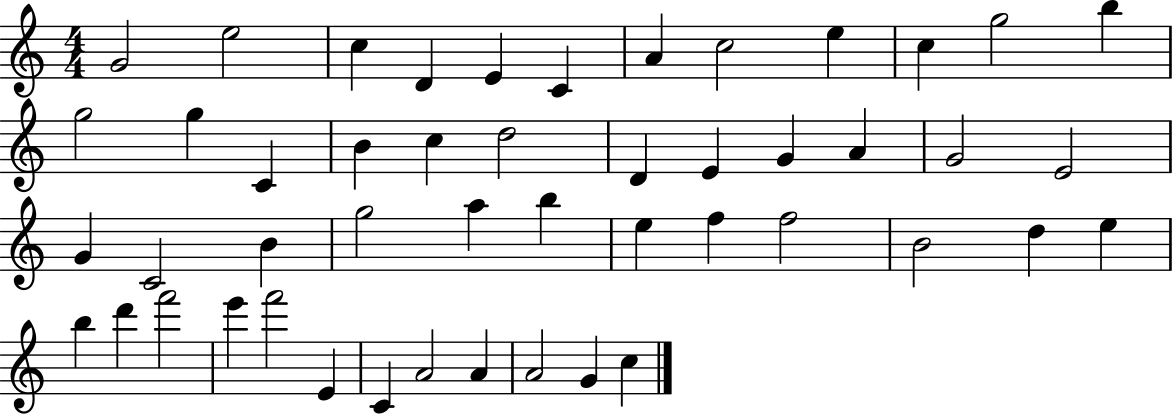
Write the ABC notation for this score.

X:1
T:
M:4/4
L:1/8
K:C
G4 e4 | c2 D2 E2 C2 | A2 c4 e2 | c2 g4 b2 |
g4 g2 C2 | B2 c2 d4 | D2 E2 G2 A2 | G4 E4 |
G2 C4 B2 | g4 a2 b2 | e2 f2 f4 | B4 d2 e2 |
b2 d'2 f'4 | e'2 f'4 E2 | C2 A4 A2 | A4 G2 c2 |]